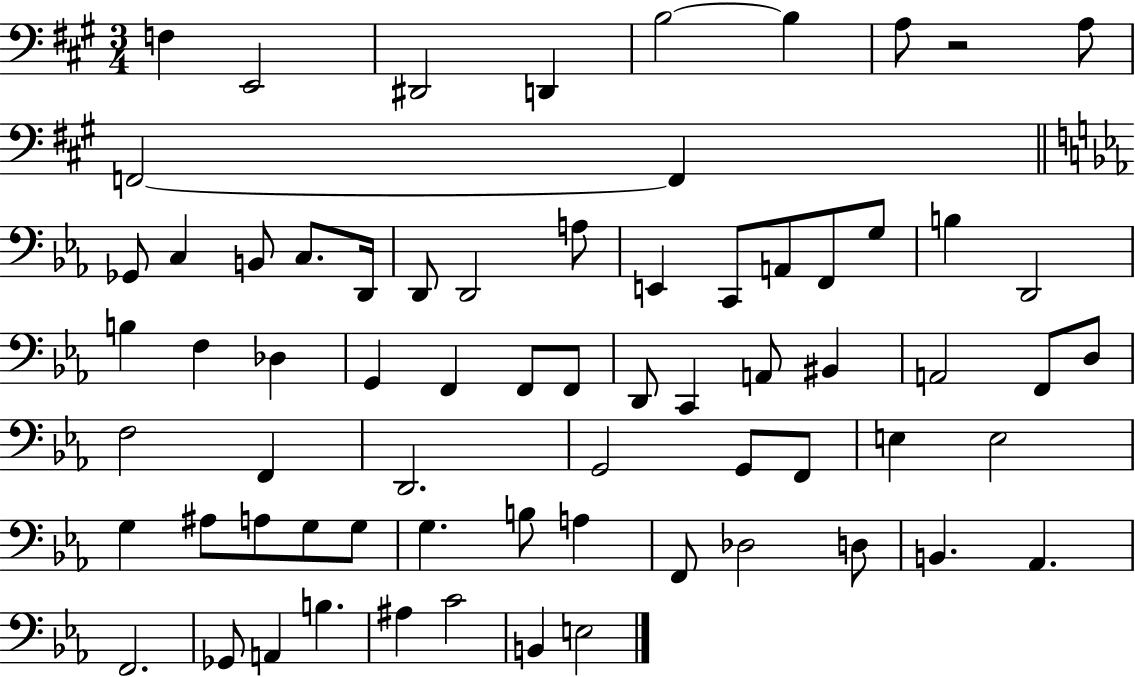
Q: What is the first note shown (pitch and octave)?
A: F3